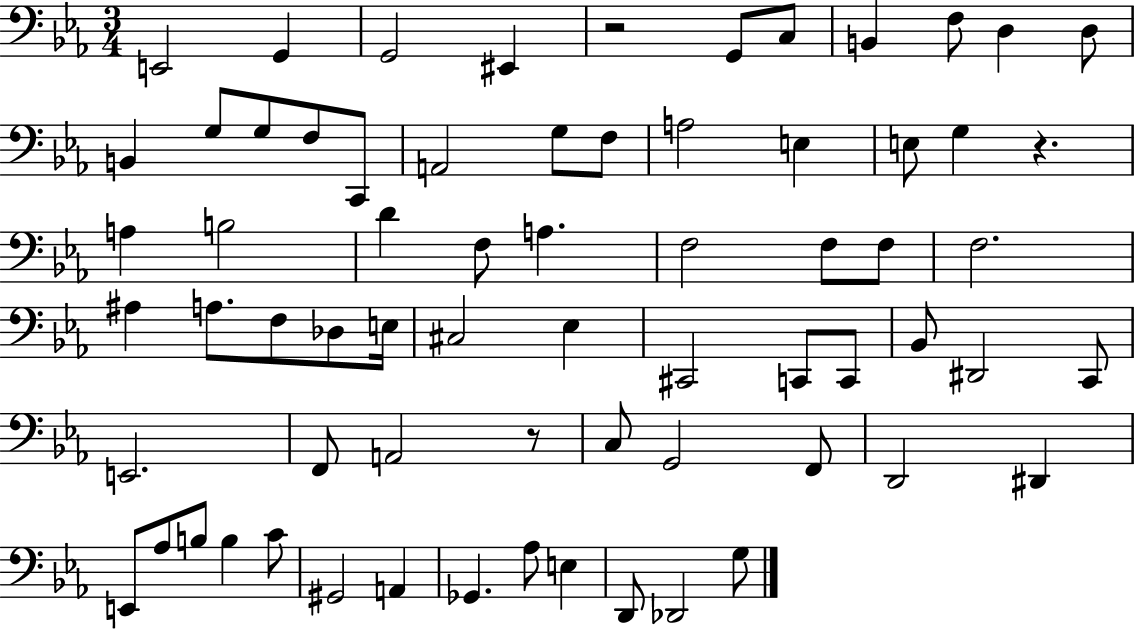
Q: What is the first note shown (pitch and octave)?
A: E2